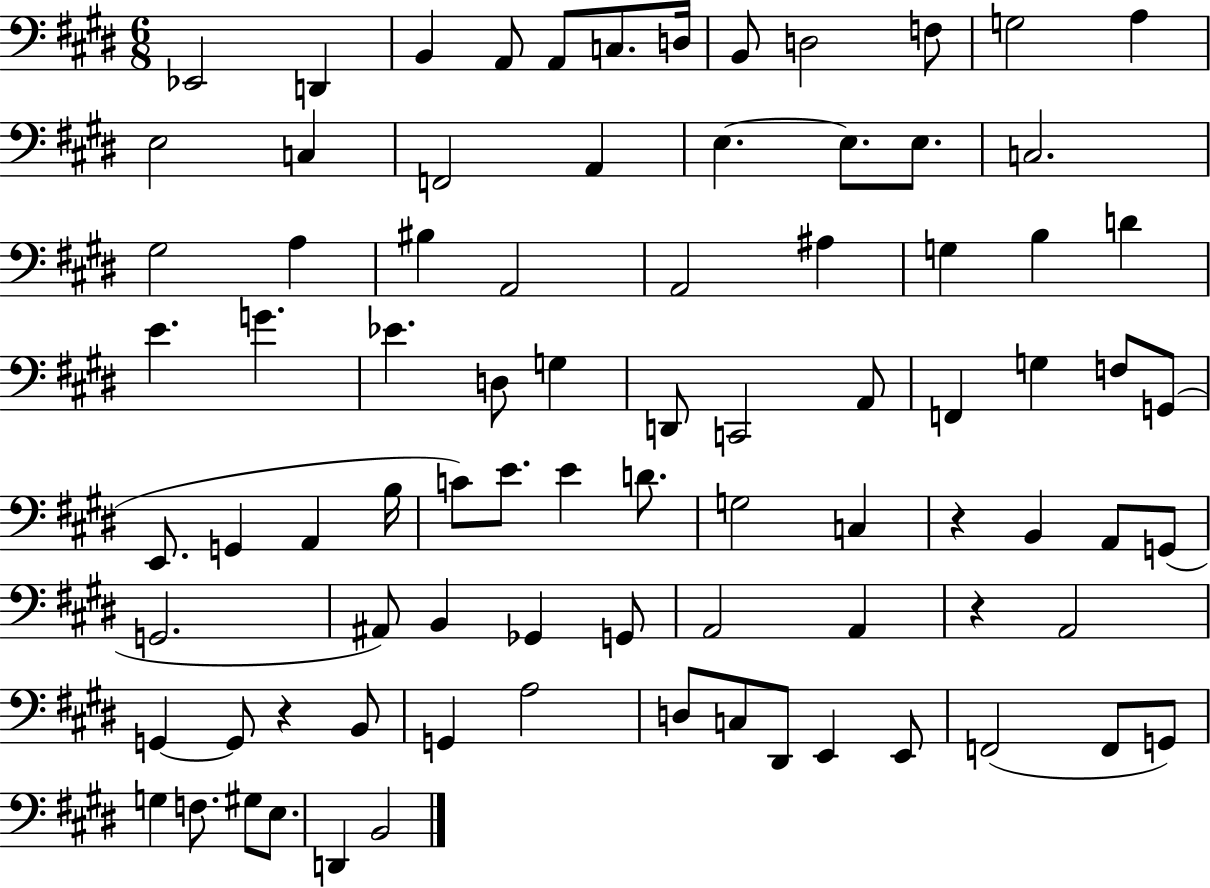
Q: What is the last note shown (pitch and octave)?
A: B2